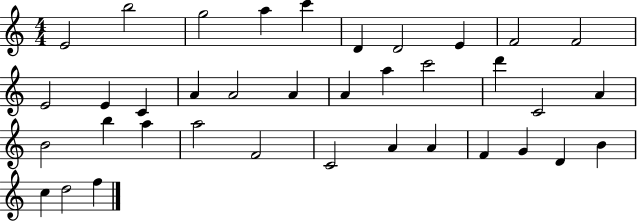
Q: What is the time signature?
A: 4/4